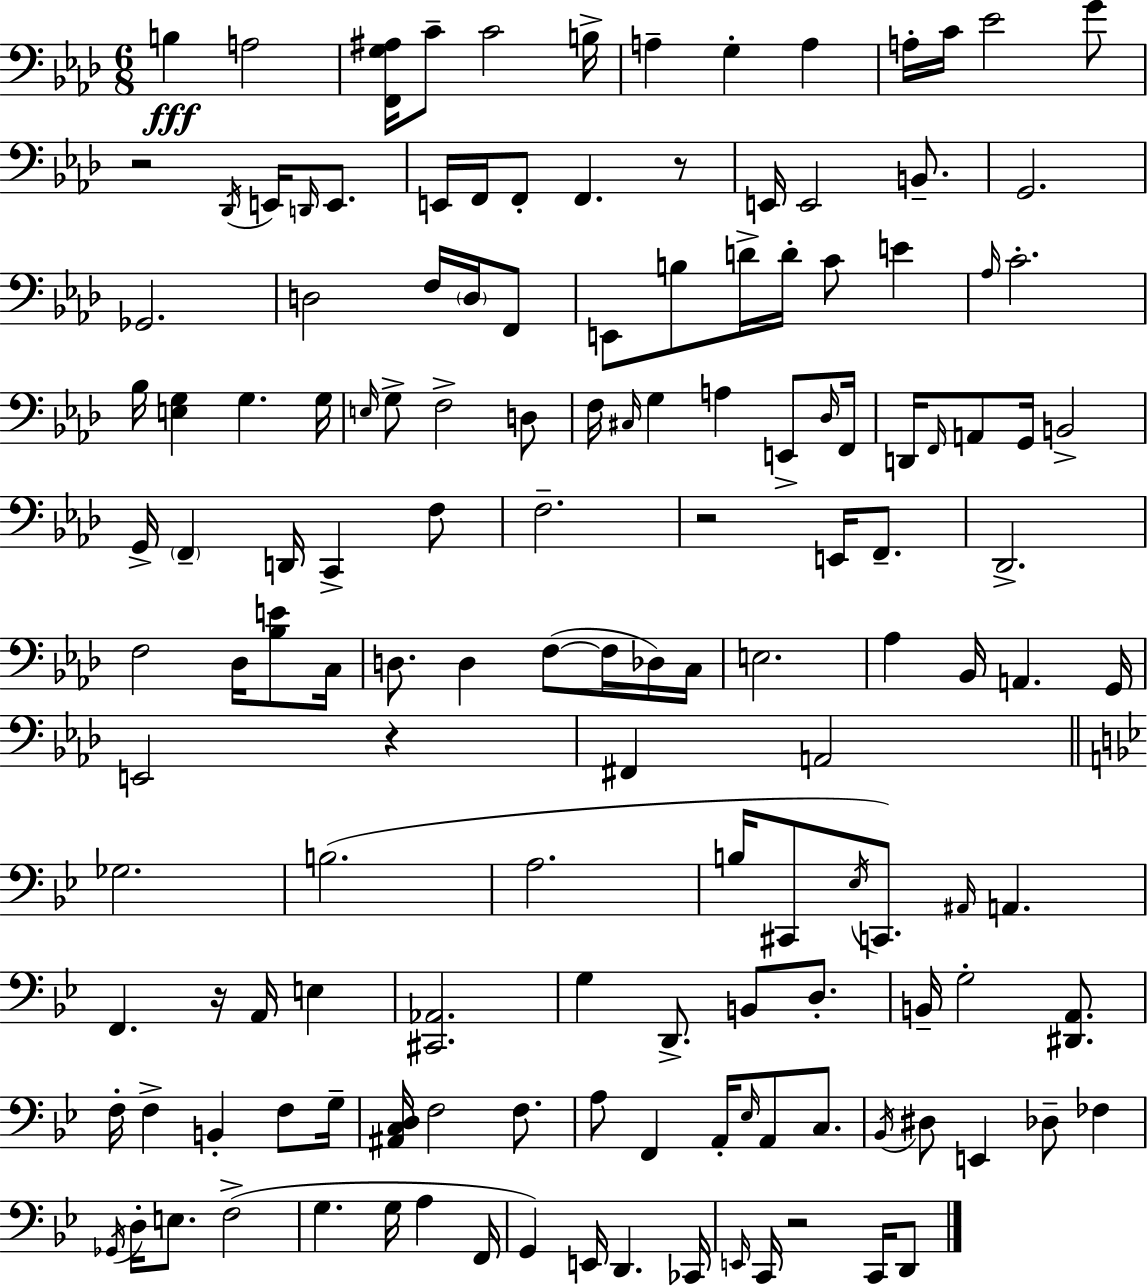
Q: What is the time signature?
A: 6/8